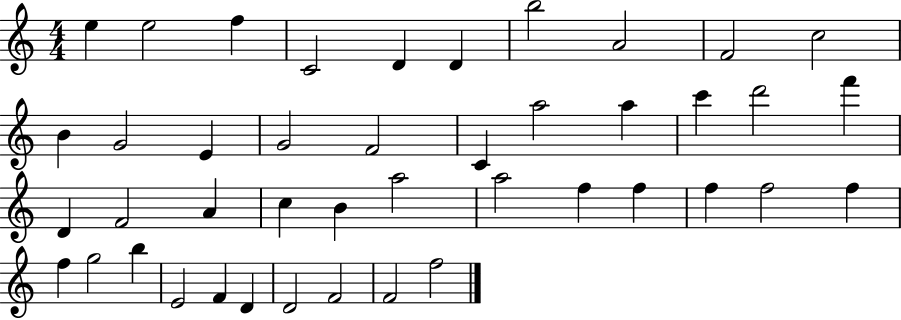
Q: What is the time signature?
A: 4/4